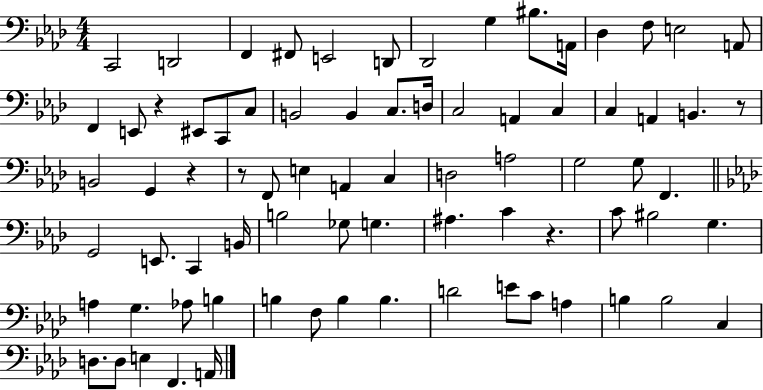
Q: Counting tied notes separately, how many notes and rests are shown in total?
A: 77